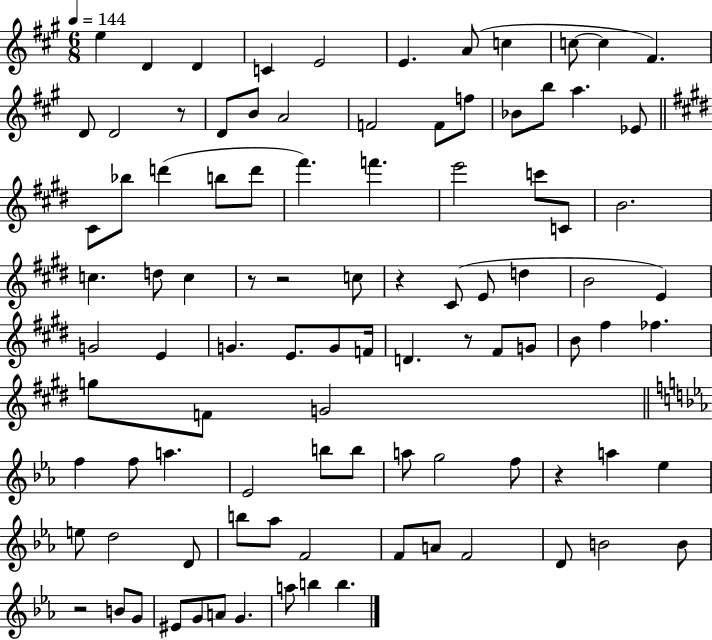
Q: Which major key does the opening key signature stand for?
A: A major